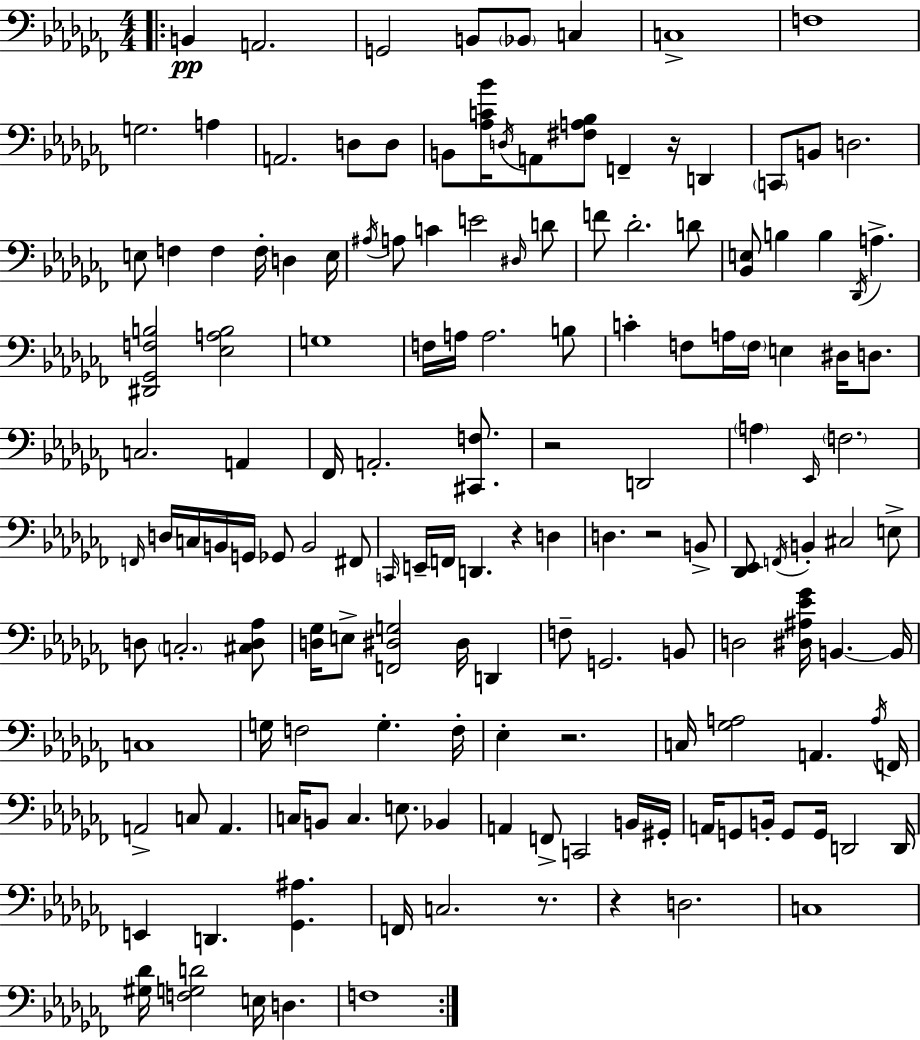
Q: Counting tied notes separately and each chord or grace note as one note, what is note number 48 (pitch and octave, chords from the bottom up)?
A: A3